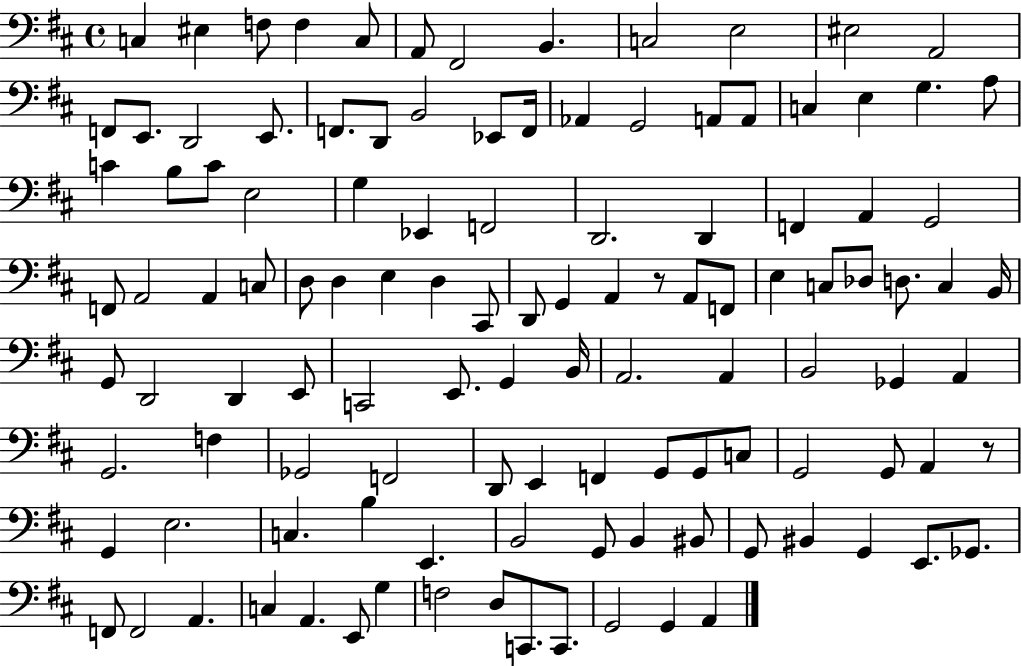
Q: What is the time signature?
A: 4/4